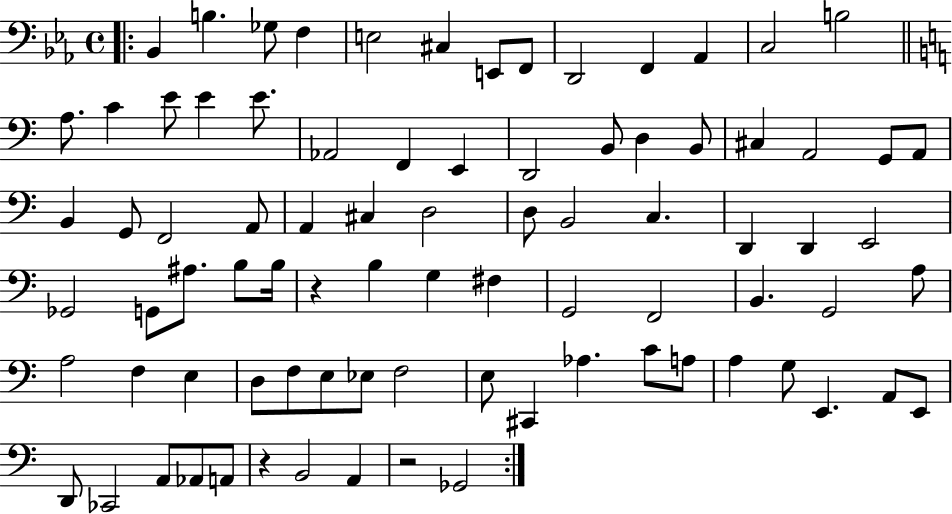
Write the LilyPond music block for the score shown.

{
  \clef bass
  \time 4/4
  \defaultTimeSignature
  \key ees \major
  \repeat volta 2 { \bar ".|:" bes,4 b4. ges8 f4 | e2 cis4 e,8 f,8 | d,2 f,4 aes,4 | c2 b2 | \break \bar "||" \break \key a \minor a8. c'4 e'8 e'4 e'8. | aes,2 f,4 e,4 | d,2 b,8 d4 b,8 | cis4 a,2 g,8 a,8 | \break b,4 g,8 f,2 a,8 | a,4 cis4 d2 | d8 b,2 c4. | d,4 d,4 e,2 | \break ges,2 g,8 ais8. b8 b16 | r4 b4 g4 fis4 | g,2 f,2 | b,4. g,2 a8 | \break a2 f4 e4 | d8 f8 e8 ees8 f2 | e8 cis,4 aes4. c'8 a8 | a4 g8 e,4. a,8 e,8 | \break d,8 ces,2 a,8 aes,8 a,8 | r4 b,2 a,4 | r2 ges,2 | }
}